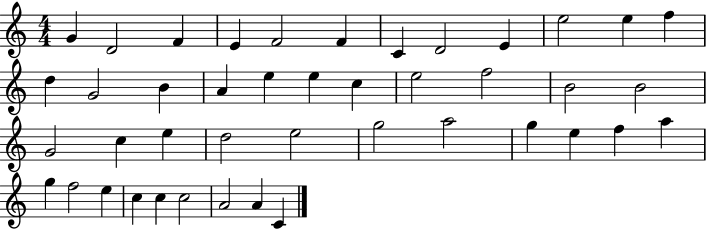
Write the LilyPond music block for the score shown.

{
  \clef treble
  \numericTimeSignature
  \time 4/4
  \key c \major
  g'4 d'2 f'4 | e'4 f'2 f'4 | c'4 d'2 e'4 | e''2 e''4 f''4 | \break d''4 g'2 b'4 | a'4 e''4 e''4 c''4 | e''2 f''2 | b'2 b'2 | \break g'2 c''4 e''4 | d''2 e''2 | g''2 a''2 | g''4 e''4 f''4 a''4 | \break g''4 f''2 e''4 | c''4 c''4 c''2 | a'2 a'4 c'4 | \bar "|."
}